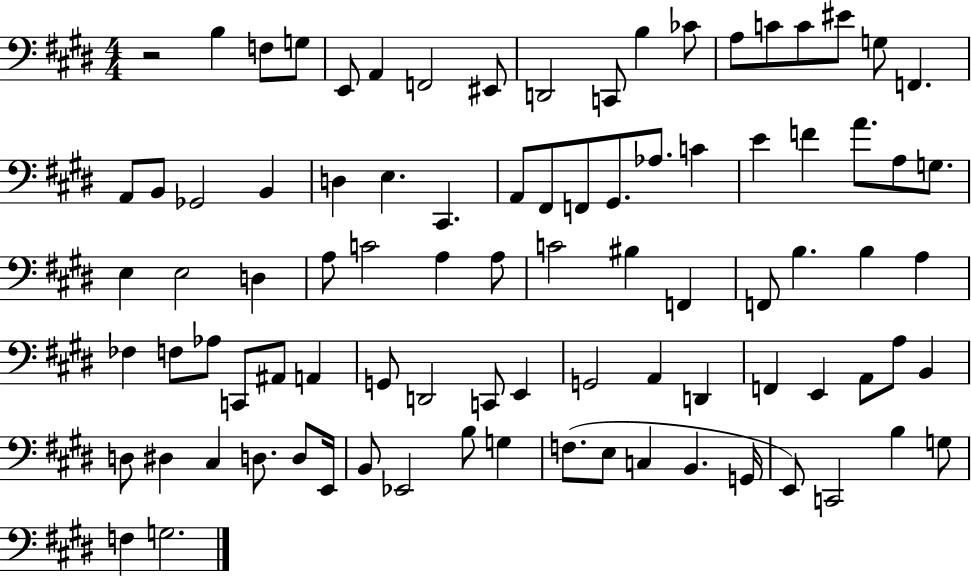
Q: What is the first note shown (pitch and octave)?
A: B3